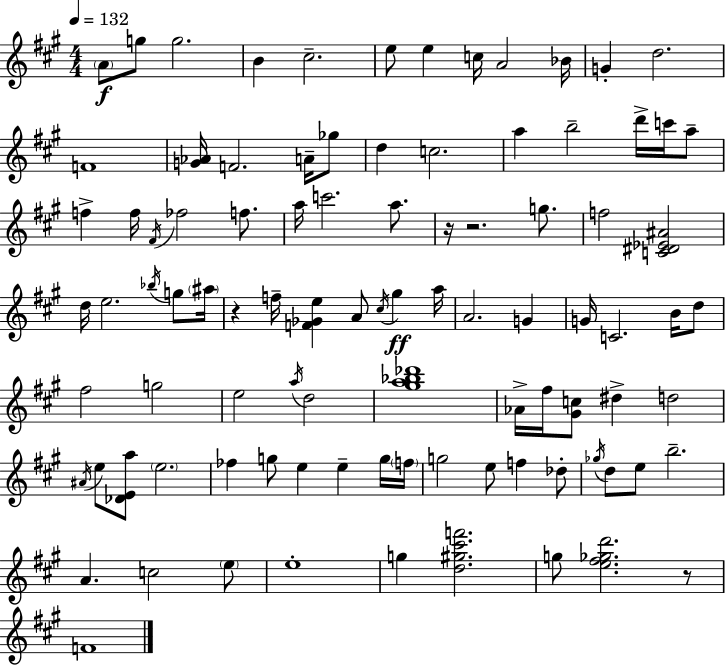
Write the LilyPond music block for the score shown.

{
  \clef treble
  \numericTimeSignature
  \time 4/4
  \key a \major
  \tempo 4 = 132
  \parenthesize a'8\f g''8 g''2. | b'4 cis''2.-- | e''8 e''4 c''16 a'2 bes'16 | g'4-. d''2. | \break f'1 | <g' aes'>16 f'2. a'16-- ges''8 | d''4 c''2. | a''4 b''2-- d'''16-> c'''16 a''8-- | \break f''4-> f''16 \acciaccatura { fis'16 } fes''2 f''8. | a''16 c'''2. a''8. | r16 r2. g''8. | f''2 <c' dis' ees' ais'>2 | \break d''16 e''2. \acciaccatura { bes''16 } g''8 \parenthesize ais''16 | r4 f''16-- <f' ges' e''>4 a'8 \acciaccatura { cis''16 } gis''4\ff a''16 | a'2. g'4 | g'16 c'2. b'16 d''8 | \break fis''2 g''2 | e''2 \acciaccatura { a''16 } d''2 | <gis'' a'' bes'' des'''>1 | aes'16-> fis''16 <gis' c''>8 dis''4-> d''2 | \break \acciaccatura { ais'16 } e''8 <des' e' a''>8 \parenthesize e''2. | fes''4 g''8 e''4 e''4-- g''16 \parenthesize f''16 | g''2 e''8 f''4 des''8-. | \acciaccatura { ges''16 } d''8 e''8 b''2.-- | \break a'4. c''2 \parenthesize e''8 | e''1-. | g''4 <d'' gis'' cis''' f'''>2. | g''8 <e'' fis'' ges'' d'''>2. r8 | \break f'1 | \bar "|."
}